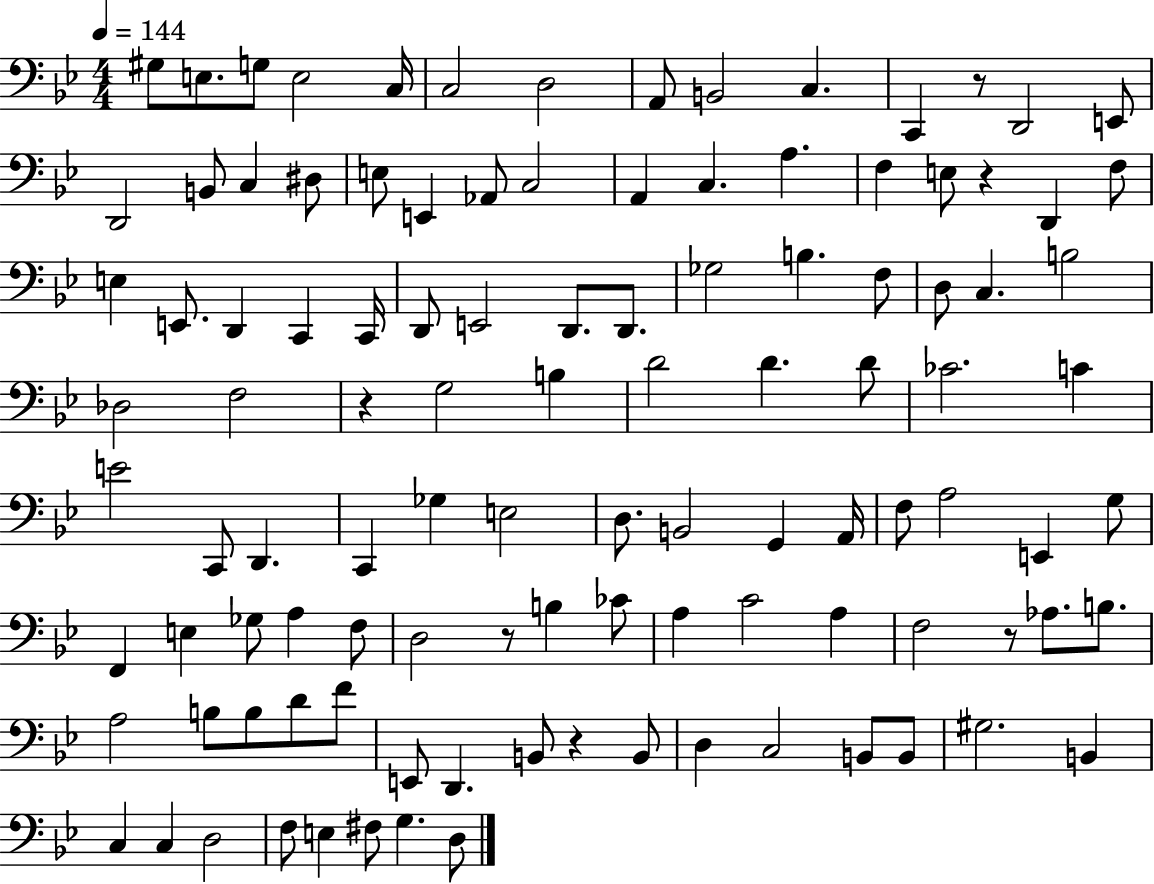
G#3/e E3/e. G3/e E3/h C3/s C3/h D3/h A2/e B2/h C3/q. C2/q R/e D2/h E2/e D2/h B2/e C3/q D#3/e E3/e E2/q Ab2/e C3/h A2/q C3/q. A3/q. F3/q E3/e R/q D2/q F3/e E3/q E2/e. D2/q C2/q C2/s D2/e E2/h D2/e. D2/e. Gb3/h B3/q. F3/e D3/e C3/q. B3/h Db3/h F3/h R/q G3/h B3/q D4/h D4/q. D4/e Cb4/h. C4/q E4/h C2/e D2/q. C2/q Gb3/q E3/h D3/e. B2/h G2/q A2/s F3/e A3/h E2/q G3/e F2/q E3/q Gb3/e A3/q F3/e D3/h R/e B3/q Cb4/e A3/q C4/h A3/q F3/h R/e Ab3/e. B3/e. A3/h B3/e B3/e D4/e F4/e E2/e D2/q. B2/e R/q B2/e D3/q C3/h B2/e B2/e G#3/h. B2/q C3/q C3/q D3/h F3/e E3/q F#3/e G3/q. D3/e